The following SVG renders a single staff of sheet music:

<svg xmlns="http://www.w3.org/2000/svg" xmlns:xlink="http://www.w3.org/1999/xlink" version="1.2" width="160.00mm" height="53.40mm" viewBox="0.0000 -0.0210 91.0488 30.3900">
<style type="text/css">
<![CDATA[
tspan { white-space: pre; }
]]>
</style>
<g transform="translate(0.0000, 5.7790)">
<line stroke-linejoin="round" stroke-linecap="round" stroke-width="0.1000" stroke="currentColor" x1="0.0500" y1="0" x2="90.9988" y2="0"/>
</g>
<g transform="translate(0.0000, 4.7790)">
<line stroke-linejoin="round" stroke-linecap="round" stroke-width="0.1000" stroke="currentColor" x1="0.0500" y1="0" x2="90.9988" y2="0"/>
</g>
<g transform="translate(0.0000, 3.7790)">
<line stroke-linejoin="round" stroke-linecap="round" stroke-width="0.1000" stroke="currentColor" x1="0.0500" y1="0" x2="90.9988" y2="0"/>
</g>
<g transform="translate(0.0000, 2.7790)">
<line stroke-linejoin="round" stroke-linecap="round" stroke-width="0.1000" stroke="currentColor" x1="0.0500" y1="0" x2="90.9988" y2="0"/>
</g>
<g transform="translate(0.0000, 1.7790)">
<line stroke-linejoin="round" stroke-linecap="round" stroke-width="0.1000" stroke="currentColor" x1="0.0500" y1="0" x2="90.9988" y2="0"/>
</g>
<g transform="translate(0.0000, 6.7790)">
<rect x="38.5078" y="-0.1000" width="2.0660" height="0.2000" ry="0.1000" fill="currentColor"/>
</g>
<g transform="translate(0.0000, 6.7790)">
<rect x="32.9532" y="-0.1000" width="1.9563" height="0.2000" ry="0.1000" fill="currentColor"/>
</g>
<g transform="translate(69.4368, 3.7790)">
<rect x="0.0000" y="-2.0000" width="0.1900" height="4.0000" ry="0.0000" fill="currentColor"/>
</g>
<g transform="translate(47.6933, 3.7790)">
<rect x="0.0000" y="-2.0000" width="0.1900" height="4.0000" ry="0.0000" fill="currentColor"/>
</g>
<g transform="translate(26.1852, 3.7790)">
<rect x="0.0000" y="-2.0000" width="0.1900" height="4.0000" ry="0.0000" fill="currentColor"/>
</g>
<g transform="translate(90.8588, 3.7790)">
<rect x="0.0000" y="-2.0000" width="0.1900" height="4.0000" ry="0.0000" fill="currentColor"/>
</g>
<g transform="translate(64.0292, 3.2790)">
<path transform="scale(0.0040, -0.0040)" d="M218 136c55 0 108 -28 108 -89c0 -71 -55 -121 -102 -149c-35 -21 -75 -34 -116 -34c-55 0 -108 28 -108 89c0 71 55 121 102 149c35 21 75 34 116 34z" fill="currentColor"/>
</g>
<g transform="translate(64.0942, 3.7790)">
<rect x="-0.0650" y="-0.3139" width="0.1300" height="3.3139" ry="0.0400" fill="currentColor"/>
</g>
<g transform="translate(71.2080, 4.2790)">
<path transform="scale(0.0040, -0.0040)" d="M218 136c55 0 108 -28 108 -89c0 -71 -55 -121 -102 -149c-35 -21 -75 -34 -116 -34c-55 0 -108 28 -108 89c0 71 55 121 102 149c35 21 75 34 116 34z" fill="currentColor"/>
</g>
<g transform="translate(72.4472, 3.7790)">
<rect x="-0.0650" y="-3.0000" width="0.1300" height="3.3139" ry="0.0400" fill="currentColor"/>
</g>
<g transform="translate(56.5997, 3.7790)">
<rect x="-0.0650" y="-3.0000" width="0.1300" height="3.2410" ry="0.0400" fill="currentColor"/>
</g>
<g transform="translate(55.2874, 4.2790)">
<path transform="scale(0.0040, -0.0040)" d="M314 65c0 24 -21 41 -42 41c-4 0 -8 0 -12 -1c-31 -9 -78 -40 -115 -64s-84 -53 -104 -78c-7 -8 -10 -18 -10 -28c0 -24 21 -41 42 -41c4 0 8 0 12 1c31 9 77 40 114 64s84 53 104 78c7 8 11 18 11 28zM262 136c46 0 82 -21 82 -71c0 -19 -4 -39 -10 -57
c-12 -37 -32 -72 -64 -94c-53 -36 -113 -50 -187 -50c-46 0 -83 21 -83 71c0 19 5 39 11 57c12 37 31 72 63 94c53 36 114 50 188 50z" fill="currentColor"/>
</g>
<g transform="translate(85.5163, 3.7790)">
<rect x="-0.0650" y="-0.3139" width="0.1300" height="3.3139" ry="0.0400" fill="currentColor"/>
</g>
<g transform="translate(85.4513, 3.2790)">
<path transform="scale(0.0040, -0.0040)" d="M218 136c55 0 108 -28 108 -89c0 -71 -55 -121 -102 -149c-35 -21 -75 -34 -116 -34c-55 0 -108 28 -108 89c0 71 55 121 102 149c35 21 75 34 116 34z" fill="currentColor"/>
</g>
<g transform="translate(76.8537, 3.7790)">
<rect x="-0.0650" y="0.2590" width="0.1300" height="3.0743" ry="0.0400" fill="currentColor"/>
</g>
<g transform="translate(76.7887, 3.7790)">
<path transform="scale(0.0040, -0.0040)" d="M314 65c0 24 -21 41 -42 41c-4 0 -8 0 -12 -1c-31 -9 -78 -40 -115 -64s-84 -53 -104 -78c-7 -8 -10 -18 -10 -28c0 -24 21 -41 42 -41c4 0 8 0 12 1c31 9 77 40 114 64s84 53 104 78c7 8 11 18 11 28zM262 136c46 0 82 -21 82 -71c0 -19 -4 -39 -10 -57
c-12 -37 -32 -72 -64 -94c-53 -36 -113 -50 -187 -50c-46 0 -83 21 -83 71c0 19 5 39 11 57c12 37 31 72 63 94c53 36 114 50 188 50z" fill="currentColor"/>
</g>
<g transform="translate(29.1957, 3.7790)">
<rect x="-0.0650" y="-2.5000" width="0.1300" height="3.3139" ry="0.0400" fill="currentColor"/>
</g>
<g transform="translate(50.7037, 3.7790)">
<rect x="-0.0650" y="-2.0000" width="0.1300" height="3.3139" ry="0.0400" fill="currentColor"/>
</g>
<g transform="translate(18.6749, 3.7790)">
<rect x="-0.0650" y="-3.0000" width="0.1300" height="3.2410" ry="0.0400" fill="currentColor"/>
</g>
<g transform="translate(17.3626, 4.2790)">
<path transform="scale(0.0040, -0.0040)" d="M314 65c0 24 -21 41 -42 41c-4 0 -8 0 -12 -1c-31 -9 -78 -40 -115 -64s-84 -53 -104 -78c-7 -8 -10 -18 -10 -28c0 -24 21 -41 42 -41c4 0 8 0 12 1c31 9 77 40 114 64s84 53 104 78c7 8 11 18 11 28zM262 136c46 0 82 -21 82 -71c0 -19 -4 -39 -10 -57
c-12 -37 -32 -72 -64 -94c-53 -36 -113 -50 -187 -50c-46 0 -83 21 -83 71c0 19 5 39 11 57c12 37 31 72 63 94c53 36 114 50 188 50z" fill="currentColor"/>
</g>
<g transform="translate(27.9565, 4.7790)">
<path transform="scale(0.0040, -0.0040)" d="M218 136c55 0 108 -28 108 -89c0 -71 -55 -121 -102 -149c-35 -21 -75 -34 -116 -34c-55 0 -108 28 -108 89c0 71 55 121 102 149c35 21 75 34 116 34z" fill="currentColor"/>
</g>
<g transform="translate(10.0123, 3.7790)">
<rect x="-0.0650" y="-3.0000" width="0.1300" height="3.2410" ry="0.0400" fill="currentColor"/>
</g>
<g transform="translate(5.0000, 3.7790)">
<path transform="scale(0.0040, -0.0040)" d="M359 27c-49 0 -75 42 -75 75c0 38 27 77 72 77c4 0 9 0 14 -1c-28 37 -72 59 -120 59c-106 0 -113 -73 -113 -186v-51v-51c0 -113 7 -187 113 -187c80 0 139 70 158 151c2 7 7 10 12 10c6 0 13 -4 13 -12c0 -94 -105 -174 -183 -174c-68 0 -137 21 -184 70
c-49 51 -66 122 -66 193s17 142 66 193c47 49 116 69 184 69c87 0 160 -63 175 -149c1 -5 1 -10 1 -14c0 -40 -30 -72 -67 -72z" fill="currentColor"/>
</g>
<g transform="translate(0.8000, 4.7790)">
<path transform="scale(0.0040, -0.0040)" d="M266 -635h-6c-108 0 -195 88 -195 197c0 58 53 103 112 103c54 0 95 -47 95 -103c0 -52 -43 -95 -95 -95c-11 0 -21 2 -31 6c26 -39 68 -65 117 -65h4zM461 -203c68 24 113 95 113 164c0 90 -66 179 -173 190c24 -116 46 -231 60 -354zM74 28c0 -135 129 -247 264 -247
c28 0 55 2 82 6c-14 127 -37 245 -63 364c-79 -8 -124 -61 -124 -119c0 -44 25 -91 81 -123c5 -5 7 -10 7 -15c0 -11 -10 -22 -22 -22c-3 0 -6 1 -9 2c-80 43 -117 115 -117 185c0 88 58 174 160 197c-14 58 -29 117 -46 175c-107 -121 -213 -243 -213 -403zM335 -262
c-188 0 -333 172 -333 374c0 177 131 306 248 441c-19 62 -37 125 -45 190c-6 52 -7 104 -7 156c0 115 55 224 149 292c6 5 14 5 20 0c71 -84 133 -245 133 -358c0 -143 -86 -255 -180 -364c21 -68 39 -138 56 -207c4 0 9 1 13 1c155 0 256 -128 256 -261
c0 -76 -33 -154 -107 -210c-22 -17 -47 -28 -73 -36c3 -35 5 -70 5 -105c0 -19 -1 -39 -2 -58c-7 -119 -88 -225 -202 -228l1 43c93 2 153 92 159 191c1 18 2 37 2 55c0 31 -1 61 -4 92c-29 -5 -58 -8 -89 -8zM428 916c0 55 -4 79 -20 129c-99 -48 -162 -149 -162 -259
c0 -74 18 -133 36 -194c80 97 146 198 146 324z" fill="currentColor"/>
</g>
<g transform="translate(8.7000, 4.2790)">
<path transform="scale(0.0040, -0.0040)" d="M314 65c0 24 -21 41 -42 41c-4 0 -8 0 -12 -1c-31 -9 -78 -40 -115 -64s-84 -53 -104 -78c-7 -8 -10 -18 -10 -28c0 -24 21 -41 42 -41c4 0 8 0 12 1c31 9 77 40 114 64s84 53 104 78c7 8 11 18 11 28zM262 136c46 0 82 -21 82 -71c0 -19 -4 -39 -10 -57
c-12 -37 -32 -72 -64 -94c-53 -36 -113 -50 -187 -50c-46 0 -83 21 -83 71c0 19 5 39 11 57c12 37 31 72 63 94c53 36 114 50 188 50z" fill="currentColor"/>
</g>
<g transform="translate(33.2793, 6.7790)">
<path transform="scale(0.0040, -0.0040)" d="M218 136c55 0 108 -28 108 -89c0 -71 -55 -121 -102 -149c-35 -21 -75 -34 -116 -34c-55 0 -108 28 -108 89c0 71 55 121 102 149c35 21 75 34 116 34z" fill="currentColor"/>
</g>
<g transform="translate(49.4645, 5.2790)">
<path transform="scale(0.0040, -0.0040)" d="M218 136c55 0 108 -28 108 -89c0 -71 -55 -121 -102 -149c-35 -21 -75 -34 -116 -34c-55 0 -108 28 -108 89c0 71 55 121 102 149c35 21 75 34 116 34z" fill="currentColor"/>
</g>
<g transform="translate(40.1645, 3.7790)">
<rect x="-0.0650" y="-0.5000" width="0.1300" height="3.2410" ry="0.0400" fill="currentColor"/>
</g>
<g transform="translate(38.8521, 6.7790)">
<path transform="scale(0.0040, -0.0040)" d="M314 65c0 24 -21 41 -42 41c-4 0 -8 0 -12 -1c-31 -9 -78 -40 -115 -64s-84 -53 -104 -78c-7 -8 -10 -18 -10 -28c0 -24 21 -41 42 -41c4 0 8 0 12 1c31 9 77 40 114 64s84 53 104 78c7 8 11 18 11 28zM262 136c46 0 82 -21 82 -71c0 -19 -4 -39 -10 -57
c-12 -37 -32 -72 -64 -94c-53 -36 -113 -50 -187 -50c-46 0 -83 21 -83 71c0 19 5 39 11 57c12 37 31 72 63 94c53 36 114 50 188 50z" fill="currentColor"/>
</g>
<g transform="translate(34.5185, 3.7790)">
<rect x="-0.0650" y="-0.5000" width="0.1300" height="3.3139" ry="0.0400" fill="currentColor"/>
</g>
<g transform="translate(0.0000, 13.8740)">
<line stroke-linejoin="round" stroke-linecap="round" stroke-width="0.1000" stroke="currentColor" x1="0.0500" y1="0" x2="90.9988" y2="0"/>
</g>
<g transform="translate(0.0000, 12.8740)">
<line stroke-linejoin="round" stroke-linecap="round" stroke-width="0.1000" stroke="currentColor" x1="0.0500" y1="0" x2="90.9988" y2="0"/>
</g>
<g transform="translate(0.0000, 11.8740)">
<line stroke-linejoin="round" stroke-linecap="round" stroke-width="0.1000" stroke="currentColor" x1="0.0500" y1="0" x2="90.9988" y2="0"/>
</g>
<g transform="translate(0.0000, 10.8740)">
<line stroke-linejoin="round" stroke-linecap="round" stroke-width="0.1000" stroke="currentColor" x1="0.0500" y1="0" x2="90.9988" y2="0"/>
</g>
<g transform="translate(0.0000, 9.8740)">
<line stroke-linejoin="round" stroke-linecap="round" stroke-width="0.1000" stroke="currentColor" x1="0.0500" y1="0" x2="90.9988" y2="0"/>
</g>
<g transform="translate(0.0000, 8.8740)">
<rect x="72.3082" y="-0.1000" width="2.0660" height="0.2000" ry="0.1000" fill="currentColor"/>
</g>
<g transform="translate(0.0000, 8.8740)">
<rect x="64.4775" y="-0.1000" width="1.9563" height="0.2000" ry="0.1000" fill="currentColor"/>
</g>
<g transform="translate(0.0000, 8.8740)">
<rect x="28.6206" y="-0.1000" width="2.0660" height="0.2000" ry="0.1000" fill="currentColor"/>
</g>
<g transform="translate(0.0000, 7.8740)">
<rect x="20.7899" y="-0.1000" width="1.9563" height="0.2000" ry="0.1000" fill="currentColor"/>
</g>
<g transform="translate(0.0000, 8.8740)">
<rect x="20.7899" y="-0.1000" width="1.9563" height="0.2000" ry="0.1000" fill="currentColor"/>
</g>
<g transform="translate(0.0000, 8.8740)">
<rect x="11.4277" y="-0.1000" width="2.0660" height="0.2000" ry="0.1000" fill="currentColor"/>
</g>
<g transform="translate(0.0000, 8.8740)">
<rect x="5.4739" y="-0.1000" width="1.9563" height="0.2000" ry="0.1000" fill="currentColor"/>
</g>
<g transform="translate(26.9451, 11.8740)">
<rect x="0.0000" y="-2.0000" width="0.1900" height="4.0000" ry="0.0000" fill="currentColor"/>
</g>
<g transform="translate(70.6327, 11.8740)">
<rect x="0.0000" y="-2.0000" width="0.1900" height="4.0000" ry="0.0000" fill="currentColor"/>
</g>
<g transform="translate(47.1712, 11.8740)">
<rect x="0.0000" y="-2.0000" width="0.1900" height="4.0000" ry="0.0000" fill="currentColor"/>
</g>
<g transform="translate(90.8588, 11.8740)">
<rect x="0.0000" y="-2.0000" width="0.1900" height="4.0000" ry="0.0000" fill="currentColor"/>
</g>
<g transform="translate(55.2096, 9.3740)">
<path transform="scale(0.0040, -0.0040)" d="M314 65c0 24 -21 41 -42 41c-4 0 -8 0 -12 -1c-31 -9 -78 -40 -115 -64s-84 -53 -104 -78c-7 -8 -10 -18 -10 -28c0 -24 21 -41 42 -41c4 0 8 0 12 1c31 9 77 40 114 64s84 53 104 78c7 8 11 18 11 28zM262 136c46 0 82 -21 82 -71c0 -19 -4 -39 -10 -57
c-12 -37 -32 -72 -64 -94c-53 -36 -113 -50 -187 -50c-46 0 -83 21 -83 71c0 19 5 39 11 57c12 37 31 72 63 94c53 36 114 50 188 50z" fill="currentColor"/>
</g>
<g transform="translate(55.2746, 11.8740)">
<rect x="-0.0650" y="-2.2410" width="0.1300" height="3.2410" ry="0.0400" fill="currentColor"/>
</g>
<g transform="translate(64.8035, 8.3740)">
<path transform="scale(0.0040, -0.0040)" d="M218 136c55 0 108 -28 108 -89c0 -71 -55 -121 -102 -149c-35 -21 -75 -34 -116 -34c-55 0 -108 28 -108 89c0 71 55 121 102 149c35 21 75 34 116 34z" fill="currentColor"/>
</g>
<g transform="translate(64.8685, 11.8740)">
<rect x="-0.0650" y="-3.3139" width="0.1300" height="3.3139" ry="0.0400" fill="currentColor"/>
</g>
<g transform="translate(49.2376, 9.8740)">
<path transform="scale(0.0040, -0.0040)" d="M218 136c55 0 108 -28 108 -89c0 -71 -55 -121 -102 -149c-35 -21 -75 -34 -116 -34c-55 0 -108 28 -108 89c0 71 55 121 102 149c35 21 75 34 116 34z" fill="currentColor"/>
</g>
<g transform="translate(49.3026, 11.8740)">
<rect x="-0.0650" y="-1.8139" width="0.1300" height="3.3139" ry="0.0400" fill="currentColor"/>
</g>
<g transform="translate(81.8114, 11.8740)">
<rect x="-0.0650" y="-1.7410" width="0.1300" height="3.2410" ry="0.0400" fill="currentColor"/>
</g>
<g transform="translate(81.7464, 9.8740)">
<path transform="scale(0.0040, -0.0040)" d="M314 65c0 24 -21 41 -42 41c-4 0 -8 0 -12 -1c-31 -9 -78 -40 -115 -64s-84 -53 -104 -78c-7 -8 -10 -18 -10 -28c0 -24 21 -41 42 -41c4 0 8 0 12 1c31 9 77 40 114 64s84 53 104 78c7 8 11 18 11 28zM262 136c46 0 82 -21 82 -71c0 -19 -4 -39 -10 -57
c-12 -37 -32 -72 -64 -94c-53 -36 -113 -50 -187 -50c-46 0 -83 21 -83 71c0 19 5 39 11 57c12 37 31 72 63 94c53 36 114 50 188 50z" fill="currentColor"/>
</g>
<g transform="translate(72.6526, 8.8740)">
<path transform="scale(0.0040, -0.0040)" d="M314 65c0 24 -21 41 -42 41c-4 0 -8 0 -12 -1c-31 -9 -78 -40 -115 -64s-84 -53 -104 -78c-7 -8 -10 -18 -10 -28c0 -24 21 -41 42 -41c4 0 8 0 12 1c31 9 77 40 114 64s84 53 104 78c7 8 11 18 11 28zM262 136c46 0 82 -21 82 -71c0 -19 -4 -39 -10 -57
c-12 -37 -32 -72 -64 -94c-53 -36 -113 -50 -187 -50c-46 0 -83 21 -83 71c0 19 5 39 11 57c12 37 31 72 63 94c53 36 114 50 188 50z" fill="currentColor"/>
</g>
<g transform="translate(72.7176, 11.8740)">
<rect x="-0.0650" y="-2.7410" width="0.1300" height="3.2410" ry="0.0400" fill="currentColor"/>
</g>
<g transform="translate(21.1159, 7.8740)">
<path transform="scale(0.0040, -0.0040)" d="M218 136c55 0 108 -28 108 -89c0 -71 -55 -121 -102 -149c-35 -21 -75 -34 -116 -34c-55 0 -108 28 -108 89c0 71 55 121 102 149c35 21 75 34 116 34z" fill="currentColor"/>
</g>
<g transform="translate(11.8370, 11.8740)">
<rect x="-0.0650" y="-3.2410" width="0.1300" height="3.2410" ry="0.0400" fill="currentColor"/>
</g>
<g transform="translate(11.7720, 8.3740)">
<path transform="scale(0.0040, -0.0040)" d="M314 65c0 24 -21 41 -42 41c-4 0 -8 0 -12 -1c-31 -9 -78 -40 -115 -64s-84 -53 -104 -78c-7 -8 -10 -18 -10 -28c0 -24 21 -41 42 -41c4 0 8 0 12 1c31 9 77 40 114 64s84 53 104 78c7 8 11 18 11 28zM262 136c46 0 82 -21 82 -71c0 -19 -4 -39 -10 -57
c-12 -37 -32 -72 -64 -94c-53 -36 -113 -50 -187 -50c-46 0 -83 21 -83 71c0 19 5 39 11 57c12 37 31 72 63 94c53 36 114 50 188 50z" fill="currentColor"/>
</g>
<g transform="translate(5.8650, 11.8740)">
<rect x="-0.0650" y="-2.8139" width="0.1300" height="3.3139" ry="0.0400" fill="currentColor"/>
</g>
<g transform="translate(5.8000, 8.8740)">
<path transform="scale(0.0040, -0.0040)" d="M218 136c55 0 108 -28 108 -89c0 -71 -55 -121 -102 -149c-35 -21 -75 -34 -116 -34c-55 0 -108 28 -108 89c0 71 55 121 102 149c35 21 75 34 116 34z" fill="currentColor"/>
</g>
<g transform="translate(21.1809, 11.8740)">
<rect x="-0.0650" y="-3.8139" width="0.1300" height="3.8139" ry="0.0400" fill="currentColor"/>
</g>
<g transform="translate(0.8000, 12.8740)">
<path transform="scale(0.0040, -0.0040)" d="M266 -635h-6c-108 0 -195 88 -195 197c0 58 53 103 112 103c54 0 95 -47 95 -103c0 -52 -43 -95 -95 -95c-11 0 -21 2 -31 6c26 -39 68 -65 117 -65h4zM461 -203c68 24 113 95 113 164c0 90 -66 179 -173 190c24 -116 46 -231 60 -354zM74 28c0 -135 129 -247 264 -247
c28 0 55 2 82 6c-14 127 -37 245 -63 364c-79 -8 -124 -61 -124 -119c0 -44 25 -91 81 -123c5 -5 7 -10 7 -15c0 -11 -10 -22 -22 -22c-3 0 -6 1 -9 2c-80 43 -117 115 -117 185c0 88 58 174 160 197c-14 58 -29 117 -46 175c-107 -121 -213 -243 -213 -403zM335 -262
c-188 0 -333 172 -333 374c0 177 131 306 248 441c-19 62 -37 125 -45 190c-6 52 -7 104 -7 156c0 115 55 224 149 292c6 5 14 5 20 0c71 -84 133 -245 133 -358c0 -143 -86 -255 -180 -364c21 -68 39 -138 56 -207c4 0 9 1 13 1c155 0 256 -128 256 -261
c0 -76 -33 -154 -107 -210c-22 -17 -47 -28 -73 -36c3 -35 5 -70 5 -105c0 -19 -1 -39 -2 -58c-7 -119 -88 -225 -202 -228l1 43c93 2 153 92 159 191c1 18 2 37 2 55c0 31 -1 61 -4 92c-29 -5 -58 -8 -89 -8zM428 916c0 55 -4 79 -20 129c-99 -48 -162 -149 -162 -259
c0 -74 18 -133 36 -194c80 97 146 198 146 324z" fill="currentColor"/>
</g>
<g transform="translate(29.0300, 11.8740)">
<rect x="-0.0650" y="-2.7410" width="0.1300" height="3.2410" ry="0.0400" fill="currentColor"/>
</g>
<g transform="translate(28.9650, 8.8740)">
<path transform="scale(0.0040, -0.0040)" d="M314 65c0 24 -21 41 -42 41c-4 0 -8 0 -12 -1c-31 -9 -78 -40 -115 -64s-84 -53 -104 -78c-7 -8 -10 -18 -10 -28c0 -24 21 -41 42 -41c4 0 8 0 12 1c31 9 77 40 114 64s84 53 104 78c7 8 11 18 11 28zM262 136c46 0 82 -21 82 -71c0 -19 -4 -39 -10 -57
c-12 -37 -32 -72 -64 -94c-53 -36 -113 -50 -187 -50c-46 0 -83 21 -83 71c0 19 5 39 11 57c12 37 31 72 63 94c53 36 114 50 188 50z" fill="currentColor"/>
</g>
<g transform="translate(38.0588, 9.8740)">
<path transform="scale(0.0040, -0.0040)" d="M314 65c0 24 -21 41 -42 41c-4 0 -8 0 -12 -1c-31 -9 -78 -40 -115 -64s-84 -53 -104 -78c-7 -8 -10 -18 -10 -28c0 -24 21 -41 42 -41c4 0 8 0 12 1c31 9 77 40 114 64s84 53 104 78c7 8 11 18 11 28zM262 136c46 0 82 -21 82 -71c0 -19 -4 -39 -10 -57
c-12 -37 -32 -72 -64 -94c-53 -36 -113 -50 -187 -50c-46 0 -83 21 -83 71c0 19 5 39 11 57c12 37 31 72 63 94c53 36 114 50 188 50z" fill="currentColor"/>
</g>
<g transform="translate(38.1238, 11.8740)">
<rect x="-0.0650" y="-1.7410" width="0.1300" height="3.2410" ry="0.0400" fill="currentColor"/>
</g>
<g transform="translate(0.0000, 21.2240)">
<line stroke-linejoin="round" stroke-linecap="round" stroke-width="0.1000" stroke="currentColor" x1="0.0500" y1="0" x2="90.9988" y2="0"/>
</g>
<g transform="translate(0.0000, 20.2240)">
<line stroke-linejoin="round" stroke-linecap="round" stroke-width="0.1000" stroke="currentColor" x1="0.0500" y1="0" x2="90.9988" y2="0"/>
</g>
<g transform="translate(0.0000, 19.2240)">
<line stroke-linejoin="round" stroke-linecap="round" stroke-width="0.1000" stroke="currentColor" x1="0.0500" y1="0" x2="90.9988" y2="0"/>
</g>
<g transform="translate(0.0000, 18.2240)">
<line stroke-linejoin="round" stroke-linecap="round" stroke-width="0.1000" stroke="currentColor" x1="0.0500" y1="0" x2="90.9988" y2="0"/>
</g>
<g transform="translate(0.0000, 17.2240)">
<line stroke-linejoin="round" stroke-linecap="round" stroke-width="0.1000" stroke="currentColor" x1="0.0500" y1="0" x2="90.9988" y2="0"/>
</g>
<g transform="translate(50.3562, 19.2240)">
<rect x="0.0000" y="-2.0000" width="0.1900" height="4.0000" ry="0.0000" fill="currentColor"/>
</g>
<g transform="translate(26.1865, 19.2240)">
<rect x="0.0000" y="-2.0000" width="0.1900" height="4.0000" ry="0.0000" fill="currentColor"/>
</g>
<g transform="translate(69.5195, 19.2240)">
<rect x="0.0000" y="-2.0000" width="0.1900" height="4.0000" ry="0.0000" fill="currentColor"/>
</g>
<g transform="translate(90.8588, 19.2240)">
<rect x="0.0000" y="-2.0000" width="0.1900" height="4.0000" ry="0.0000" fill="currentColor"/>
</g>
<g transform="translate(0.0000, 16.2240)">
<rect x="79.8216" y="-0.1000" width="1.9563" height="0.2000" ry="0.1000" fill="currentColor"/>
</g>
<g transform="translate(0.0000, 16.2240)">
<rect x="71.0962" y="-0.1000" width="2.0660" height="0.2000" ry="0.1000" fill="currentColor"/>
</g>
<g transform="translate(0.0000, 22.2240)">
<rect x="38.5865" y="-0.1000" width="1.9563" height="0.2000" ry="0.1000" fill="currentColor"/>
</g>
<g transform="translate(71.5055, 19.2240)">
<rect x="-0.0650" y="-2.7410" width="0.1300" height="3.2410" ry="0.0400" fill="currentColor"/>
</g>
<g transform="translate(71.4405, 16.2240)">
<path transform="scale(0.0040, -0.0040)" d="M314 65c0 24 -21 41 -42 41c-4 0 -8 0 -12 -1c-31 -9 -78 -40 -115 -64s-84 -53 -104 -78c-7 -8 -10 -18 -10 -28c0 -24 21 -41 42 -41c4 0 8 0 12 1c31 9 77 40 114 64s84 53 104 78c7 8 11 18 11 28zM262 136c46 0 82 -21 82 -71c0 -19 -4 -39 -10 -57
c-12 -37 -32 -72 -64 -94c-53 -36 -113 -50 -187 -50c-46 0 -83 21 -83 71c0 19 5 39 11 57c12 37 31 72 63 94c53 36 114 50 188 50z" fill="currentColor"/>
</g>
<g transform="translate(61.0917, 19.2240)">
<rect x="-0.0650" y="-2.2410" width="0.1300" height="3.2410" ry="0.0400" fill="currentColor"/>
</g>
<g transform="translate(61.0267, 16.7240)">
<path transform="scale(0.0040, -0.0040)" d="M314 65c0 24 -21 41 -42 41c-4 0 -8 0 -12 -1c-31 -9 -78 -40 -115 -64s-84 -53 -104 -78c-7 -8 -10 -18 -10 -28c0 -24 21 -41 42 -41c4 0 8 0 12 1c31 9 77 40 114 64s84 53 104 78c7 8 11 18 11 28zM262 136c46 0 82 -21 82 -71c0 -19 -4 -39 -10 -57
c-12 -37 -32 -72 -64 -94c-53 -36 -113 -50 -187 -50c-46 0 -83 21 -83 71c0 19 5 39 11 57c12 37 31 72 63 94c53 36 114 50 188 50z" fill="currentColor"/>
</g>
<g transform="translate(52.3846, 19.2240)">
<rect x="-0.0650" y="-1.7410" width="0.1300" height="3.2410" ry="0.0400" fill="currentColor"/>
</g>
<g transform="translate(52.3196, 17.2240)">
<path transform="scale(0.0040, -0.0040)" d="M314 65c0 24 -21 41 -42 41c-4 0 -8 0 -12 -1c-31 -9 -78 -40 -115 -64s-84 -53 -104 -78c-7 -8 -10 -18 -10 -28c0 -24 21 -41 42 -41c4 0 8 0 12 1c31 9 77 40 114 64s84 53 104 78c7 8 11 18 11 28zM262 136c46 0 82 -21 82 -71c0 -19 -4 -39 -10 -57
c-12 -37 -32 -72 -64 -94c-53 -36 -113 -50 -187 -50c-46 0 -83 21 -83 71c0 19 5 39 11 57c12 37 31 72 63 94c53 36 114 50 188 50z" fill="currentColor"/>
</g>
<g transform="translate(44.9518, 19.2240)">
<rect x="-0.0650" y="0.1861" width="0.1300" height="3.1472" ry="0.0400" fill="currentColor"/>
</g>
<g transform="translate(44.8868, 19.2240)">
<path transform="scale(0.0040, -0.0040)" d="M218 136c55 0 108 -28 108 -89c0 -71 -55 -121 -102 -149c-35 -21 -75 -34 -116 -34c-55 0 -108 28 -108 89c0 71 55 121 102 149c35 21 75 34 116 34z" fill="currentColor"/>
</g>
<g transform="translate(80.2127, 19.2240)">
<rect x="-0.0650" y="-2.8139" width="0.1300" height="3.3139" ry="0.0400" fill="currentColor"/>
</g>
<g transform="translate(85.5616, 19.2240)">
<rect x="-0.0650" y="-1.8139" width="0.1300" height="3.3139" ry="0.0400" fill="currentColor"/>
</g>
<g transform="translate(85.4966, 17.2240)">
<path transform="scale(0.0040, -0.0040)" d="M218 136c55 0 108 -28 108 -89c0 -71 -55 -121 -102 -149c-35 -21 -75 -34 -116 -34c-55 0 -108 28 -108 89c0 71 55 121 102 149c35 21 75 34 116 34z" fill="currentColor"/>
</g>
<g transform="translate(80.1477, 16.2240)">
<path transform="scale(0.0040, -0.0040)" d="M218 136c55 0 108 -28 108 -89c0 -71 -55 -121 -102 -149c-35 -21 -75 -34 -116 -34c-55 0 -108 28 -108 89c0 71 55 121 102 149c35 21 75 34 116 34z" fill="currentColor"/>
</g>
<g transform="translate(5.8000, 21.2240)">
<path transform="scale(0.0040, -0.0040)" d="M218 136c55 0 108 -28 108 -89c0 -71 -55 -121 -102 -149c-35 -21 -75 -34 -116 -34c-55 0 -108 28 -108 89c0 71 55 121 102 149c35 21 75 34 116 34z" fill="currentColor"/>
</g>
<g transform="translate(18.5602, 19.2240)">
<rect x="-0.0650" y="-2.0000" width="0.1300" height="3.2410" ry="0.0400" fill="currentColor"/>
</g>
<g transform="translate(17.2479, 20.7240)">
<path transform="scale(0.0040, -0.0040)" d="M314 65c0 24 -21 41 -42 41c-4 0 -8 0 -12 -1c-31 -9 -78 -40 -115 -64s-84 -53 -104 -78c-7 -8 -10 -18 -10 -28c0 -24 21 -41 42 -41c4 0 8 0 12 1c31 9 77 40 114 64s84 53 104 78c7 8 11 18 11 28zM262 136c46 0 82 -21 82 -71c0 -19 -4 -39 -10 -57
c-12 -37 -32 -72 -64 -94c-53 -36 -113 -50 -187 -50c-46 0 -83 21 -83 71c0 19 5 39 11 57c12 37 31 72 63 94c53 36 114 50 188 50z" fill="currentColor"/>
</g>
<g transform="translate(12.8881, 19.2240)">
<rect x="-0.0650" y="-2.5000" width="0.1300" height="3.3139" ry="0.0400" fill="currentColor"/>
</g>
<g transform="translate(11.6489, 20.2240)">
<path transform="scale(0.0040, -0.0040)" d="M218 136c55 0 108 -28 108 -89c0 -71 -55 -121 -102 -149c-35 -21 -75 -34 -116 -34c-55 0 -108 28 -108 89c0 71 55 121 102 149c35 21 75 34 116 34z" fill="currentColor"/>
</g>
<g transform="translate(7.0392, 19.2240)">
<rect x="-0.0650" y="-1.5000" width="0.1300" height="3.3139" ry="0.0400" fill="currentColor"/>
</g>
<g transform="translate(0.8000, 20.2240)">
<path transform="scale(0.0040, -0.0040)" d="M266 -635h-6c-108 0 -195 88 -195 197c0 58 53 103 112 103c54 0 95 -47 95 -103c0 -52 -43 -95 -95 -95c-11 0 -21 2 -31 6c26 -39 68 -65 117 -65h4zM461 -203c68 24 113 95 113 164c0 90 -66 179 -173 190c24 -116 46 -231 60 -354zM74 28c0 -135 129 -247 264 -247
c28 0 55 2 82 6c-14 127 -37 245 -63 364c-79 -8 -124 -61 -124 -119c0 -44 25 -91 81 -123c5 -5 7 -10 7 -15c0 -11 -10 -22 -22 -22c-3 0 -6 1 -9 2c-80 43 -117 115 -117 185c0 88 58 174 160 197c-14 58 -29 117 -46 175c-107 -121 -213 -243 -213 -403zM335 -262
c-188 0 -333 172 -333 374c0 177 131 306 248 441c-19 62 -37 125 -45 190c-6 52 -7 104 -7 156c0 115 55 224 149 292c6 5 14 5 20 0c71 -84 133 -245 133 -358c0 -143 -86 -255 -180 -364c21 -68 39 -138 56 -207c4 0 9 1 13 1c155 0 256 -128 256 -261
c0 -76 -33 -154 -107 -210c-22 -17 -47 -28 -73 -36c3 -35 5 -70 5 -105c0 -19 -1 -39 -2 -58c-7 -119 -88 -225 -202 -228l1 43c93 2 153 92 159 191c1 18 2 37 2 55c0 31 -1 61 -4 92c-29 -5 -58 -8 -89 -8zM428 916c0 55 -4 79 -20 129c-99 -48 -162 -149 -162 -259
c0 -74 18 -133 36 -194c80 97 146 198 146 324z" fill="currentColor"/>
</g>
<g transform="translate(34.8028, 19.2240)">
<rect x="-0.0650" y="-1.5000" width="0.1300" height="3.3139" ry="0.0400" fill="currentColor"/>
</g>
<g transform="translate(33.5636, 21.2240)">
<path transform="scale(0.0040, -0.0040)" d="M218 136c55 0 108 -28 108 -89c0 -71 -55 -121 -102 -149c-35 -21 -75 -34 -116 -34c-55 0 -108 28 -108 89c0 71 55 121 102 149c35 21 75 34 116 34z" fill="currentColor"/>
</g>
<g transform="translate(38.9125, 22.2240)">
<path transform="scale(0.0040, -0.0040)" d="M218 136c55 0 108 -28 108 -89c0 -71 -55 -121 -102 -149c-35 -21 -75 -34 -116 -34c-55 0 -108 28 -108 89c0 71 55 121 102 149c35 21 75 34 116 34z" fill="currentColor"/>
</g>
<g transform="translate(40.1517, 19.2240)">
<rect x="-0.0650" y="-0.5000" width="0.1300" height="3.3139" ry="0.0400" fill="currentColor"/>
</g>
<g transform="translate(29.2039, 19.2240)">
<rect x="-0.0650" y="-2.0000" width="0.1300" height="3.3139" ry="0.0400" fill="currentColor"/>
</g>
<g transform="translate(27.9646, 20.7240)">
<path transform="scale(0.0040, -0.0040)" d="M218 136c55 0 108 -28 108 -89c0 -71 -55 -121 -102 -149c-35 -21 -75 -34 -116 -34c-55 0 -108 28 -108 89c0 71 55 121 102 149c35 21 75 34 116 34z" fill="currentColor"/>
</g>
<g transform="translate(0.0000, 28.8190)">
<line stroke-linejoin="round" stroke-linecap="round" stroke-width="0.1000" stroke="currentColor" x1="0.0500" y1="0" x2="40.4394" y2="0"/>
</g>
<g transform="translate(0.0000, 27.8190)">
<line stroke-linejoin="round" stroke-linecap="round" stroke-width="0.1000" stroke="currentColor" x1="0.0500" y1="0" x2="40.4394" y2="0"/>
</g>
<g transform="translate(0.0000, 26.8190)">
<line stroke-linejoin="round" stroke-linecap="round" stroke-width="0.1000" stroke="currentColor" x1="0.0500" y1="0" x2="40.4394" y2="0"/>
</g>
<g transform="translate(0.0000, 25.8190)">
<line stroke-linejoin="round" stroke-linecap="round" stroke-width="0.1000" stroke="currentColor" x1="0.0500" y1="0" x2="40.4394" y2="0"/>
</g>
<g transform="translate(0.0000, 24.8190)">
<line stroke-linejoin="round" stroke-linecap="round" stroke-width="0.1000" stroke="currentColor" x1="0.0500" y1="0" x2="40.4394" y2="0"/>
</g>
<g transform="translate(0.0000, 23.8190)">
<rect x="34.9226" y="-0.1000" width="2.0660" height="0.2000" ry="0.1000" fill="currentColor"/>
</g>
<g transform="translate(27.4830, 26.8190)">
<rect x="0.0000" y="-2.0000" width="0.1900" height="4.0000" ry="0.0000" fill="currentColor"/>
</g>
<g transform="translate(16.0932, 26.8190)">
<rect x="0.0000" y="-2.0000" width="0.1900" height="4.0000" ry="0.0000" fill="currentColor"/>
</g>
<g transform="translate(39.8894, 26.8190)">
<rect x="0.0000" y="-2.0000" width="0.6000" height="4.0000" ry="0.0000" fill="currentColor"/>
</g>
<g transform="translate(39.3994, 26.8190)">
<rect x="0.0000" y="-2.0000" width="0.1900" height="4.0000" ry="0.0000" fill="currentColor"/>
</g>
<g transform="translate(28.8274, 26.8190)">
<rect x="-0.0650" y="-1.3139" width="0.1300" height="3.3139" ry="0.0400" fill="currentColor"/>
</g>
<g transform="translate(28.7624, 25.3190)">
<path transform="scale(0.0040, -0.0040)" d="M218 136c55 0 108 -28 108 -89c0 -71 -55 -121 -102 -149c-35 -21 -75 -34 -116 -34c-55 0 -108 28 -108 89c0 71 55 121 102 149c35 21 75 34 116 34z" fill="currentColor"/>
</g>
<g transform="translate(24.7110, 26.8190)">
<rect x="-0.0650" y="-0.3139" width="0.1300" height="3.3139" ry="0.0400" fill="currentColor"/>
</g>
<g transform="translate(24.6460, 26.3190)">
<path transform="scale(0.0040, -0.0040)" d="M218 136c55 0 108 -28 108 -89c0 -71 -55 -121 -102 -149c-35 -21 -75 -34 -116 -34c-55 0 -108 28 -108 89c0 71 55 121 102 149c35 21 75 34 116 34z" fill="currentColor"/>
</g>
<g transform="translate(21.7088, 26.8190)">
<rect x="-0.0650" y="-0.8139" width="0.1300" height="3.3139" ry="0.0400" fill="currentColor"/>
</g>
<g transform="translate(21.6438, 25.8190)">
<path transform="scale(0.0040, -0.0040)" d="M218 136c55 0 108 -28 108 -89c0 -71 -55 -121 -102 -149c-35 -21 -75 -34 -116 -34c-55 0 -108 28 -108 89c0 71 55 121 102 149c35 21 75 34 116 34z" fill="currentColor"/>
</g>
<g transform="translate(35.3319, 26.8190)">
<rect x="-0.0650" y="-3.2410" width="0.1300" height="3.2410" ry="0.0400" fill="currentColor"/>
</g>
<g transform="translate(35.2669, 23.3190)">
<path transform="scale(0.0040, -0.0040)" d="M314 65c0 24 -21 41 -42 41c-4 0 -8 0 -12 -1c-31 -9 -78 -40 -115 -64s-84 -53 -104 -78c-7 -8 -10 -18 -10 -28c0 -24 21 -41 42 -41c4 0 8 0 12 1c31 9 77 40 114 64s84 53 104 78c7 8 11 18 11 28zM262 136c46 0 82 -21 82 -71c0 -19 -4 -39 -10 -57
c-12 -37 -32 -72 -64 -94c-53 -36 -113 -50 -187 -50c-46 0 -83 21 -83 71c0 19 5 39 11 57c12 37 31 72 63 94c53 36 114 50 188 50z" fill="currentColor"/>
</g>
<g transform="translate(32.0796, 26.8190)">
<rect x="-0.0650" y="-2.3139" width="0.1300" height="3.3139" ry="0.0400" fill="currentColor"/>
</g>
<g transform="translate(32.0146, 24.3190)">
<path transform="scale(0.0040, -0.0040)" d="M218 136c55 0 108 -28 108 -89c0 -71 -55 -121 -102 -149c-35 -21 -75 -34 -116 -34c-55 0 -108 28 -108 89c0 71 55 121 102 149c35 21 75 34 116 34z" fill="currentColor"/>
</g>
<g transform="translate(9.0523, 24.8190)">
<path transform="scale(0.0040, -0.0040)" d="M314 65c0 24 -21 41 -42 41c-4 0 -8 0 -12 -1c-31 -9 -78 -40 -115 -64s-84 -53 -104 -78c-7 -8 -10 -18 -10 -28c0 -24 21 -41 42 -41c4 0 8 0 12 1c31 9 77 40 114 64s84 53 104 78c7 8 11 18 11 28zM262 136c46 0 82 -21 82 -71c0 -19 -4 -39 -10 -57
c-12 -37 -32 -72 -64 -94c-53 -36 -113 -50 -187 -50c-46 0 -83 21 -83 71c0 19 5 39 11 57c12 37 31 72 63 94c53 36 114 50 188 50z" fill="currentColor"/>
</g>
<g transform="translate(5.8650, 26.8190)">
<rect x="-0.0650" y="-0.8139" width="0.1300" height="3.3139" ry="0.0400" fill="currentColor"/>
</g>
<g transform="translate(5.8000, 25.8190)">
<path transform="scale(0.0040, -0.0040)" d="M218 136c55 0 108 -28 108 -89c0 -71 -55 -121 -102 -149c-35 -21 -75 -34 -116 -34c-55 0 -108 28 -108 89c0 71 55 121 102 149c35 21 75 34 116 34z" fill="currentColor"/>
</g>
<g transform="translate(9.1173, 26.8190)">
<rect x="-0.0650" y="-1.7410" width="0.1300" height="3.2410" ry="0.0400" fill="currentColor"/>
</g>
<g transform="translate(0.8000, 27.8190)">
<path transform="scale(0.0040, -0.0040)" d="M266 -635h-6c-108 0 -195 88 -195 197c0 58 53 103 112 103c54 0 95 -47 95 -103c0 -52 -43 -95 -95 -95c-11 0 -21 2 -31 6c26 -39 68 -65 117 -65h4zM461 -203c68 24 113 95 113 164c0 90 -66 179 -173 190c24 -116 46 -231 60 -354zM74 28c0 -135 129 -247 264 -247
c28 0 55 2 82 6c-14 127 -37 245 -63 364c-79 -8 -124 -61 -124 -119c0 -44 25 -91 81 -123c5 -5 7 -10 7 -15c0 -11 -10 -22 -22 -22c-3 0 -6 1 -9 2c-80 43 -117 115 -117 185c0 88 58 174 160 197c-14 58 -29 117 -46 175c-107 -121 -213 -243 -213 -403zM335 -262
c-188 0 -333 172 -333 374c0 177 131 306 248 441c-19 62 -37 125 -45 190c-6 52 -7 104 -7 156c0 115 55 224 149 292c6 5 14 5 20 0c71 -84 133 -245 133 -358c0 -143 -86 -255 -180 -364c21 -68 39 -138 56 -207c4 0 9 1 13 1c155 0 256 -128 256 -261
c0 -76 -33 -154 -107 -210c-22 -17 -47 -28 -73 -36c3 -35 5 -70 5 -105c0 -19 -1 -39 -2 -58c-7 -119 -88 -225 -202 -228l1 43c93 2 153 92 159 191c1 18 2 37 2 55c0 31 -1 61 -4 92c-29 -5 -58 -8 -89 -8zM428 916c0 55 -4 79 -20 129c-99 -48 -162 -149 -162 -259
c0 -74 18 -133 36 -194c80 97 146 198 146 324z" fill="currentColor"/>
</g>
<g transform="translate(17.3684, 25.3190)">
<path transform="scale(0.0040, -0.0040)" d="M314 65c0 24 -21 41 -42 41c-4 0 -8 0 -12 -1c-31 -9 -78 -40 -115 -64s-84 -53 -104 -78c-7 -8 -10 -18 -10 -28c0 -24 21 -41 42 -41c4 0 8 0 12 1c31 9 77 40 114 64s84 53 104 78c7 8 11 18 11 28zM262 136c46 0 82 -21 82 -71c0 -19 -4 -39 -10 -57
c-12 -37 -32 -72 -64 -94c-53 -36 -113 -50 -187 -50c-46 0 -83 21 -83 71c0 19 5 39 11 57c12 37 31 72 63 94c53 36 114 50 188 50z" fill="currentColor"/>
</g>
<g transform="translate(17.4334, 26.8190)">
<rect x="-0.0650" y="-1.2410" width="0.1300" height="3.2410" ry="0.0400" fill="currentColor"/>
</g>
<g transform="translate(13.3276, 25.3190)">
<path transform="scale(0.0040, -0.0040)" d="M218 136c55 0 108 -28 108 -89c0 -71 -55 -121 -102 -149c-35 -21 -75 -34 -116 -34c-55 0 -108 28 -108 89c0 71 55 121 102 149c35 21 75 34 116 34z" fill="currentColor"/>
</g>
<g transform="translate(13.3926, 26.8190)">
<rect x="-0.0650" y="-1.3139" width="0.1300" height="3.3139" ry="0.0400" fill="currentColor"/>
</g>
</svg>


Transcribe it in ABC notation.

X:1
T:
M:C
L:1/8
K:C
A4 A4 | G2 C2 C4 | F2 A4 c2 | A2 B4 c2 |
a2 b4 c'2 | a4 f4 | f2 g4 b2 | a4 f4 |
E2 G2 F4 | F2 E2 C2 B2 | f4 g4 | a4 a2 f2 |
d2 f4 e2 | e4 d2 c2 | e2 g2 b4 |]